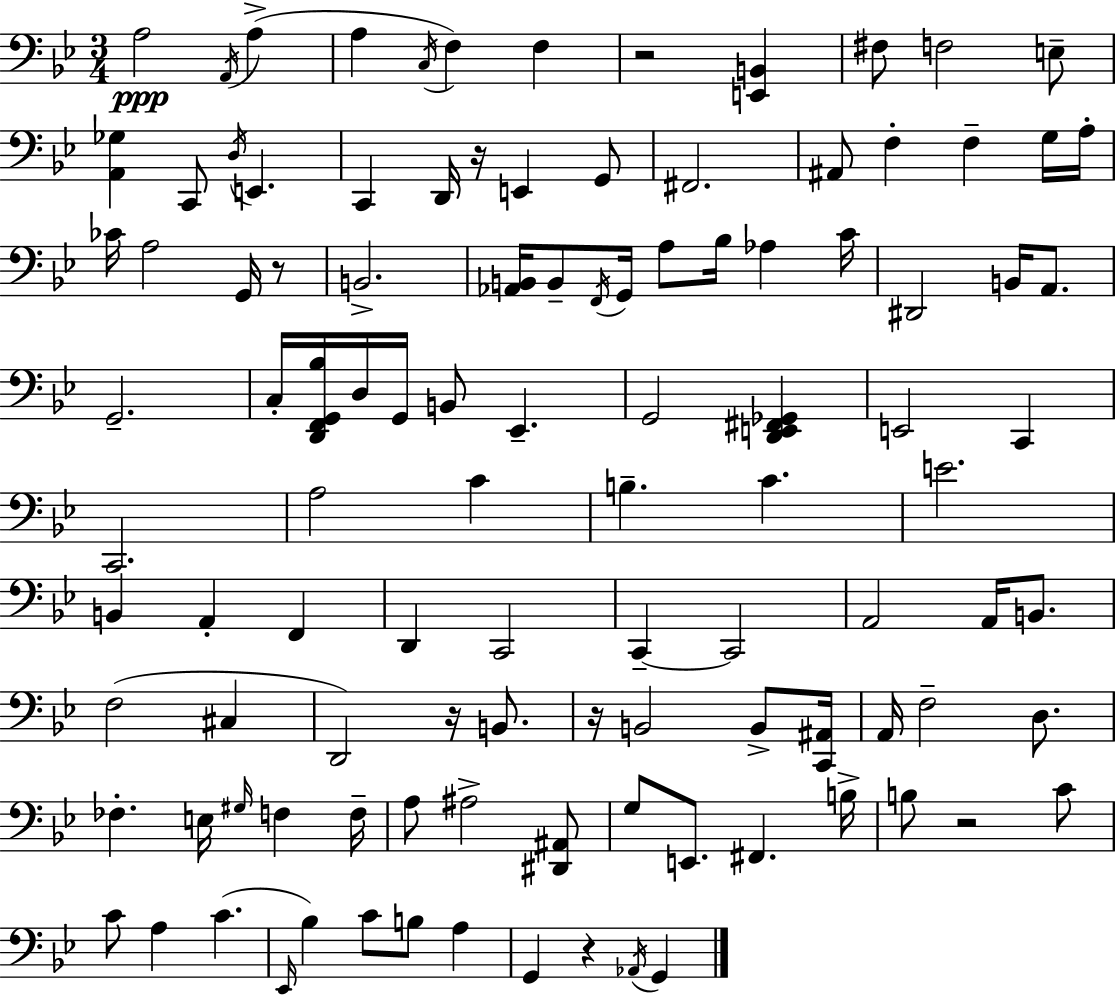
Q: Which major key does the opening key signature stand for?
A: Bb major